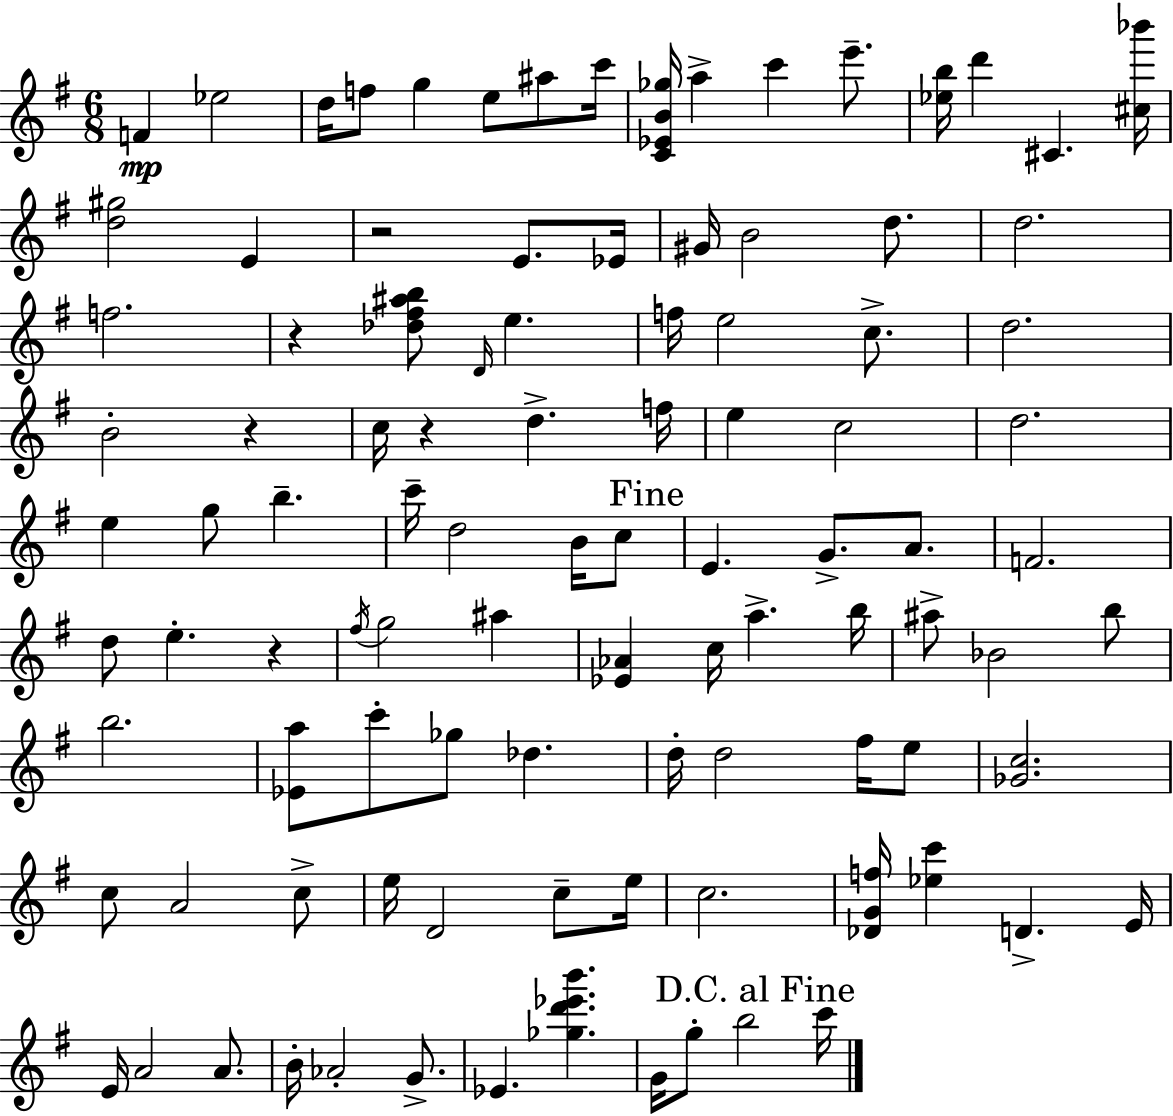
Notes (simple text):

F4/q Eb5/h D5/s F5/e G5/q E5/e A#5/e C6/s [C4,Eb4,B4,Gb5]/s A5/q C6/q E6/e. [Eb5,B5]/s D6/q C#4/q. [C#5,Bb6]/s [D5,G#5]/h E4/q R/h E4/e. Eb4/s G#4/s B4/h D5/e. D5/h. F5/h. R/q [Db5,F#5,A#5,B5]/e {D4/s} E5/q. F5/s E5/h C5/e. D5/h. B4/h R/q C5/s R/q D5/q. F5/s E5/q C5/h D5/h. E5/q G5/e B5/q. C6/s D5/h B4/s C5/e E4/q. G4/e. A4/e. F4/h. D5/e E5/q. R/q {F#5/s} G5/h A#5/q [Eb4,Ab4]/q C5/s A5/q. B5/s A#5/e Bb4/h B5/e B5/h. [Eb4,A5]/e C6/e Gb5/e Db5/q. D5/s D5/h F#5/s E5/e [Gb4,C5]/h. C5/e A4/h C5/e E5/s D4/h C5/e E5/s C5/h. [Db4,G4,F5]/s [Eb5,C6]/q D4/q. E4/s E4/s A4/h A4/e. B4/s Ab4/h G4/e. Eb4/q. [Gb5,D6,Eb6,B6]/q. G4/s G5/e B5/h C6/s